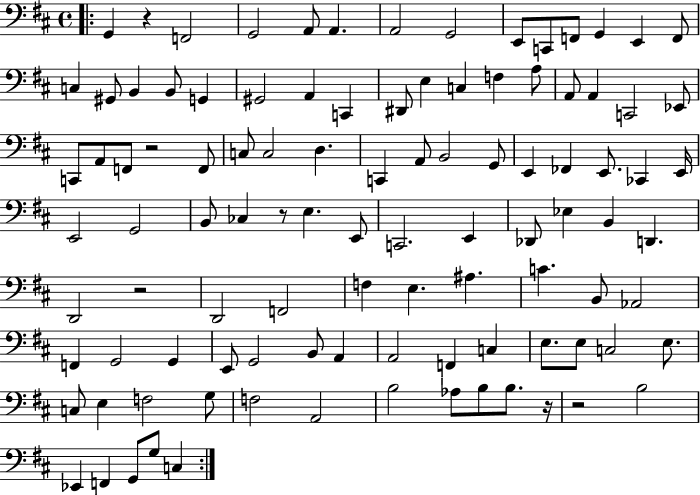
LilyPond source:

{
  \clef bass
  \time 4/4
  \defaultTimeSignature
  \key d \major
  \repeat volta 2 { \bar ".|:" g,4 r4 f,2 | g,2 a,8 a,4. | a,2 g,2 | e,8 c,8 f,8 g,4 e,4 f,8 | \break c4 gis,8 b,4 b,8 g,4 | gis,2 a,4 c,4 | dis,8 e4 c4 f4 a8 | a,8 a,4 c,2 ees,8 | \break c,8 a,8 f,8 r2 f,8 | c8 c2 d4. | c,4 a,8 b,2 g,8 | e,4 fes,4 e,8. ces,4 e,16 | \break e,2 g,2 | b,8 ces4 r8 e4. e,8 | c,2. e,4 | des,8 ees4 b,4 d,4. | \break d,2 r2 | d,2 f,2 | f4 e4. ais4. | c'4. b,8 aes,2 | \break f,4 g,2 g,4 | e,8 g,2 b,8 a,4 | a,2 f,4 c4 | e8. e8 c2 e8. | \break c8 e4 f2 g8 | f2 a,2 | b2 aes8 b8 b8. r16 | r2 b2 | \break ees,4 f,4 g,8 g8 c4 | }
}